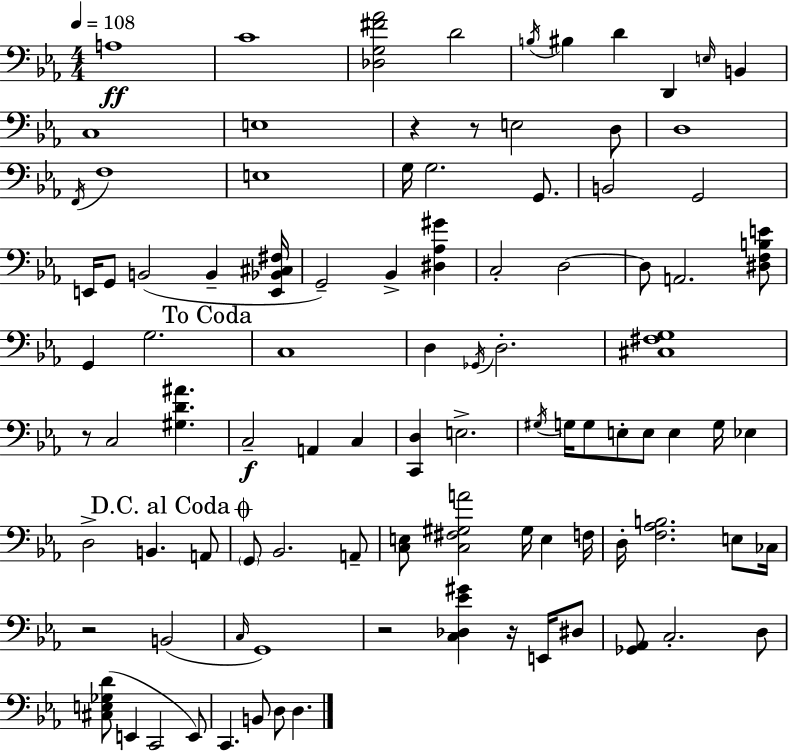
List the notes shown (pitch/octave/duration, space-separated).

A3/w C4/w [Db3,G3,F#4,Ab4]/h D4/h {B3/s} B#3/q D4/q D2/q {E3/s} B2/q C3/w E3/w R/q R/e E3/h D3/e D3/w {F2/s} F3/w E3/w G3/s G3/h. G2/e. B2/h G2/h E2/s G2/e B2/h B2/q [E2,Bb2,C#3,F#3]/s G2/h Bb2/q [D#3,Ab3,G#4]/q C3/h D3/h D3/e A2/h. [D#3,F3,B3,E4]/e G2/q G3/h. C3/w D3/q {Gb2/s} D3/h. [C#3,F#3,G3]/w R/e C3/h [G#3,D4,A#4]/q. C3/h A2/q C3/q [C2,D3]/q E3/h. {G#3/s} G3/s G3/e E3/e E3/e E3/q G3/s Eb3/q D3/h B2/q. A2/e G2/e Bb2/h. A2/e [C3,E3]/e [C3,F#3,G#3,A4]/h G#3/s E3/q F3/s D3/s [F3,Ab3,B3]/h. E3/e Cb3/s R/h B2/h {C3/s} G2/w R/h [C3,Db3,Eb4,G#4]/q R/s E2/s D#3/e [Gb2,Ab2]/e C3/h. D3/e [C#3,E3,Gb3,D4]/e E2/q C2/h E2/e C2/q. B2/e D3/e D3/q.